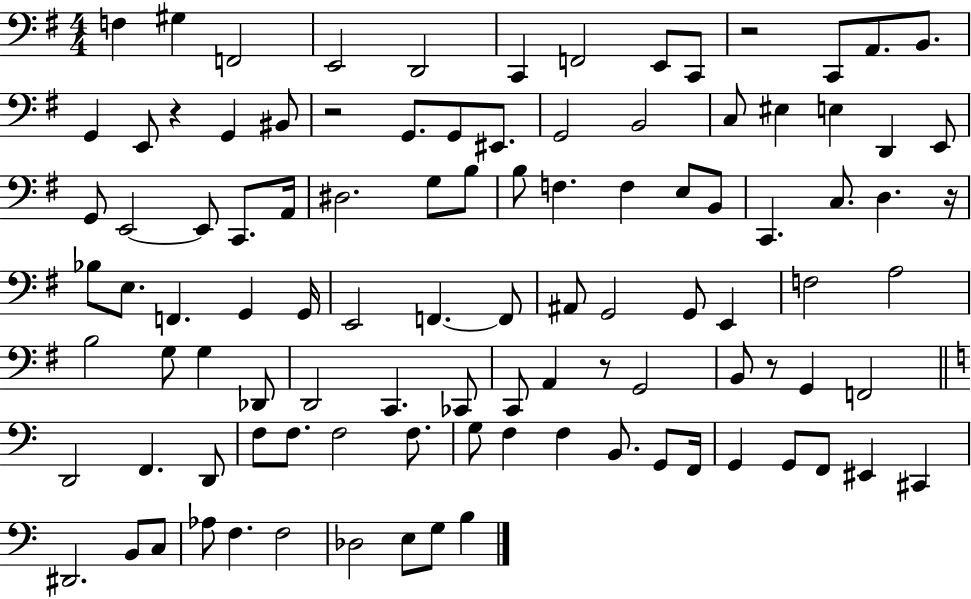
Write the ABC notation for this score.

X:1
T:
M:4/4
L:1/8
K:G clef=bass
=F,2 ^G,2 =F,,4 | E,,4 D,,4 | C,,2 =F,,4 E,, C,, | z4 C,, A,,3/2 B,,3/2 |
G,,2 E,, z2 G,,2 ^B,, | z4 G,,3/2 G,, ^E,,3/2 | G,,4 B,,4 | C, ^E,2 =E,2 D,,2 =E,, |
G,, E,,4- E,, C,,3/2 A,,/2 | ^D,6 G, B, | B, =F,3 =F,2 E, B,, | C,,3 C,3/2 D,3 z/2 |
_B, E,3/2 =F,,3 G,,2 G,,/2 | E,,4 =F,,3- =F,, | ^A,, G,,4 G,, E,,2 | =F,4 A,4 |
B,4 G, G,2 _D,, | D,,4 C,,3 _C,, | C,, A,,2 z G,,4 | B,, z G,,2 =F,,4 ||
K:C clef=bass
D,,4 F,,3 D,, | F, F,3/2 F,4 F,3/2 | G, F,2 F,2 B,,3/2 G,, F,,/2 | G,,2 G,, F,, ^E,,2 ^C,,2 |
^D,,6 B,, C, | _A, F,3 F,4 | _D,4 E, G, B,2 |]